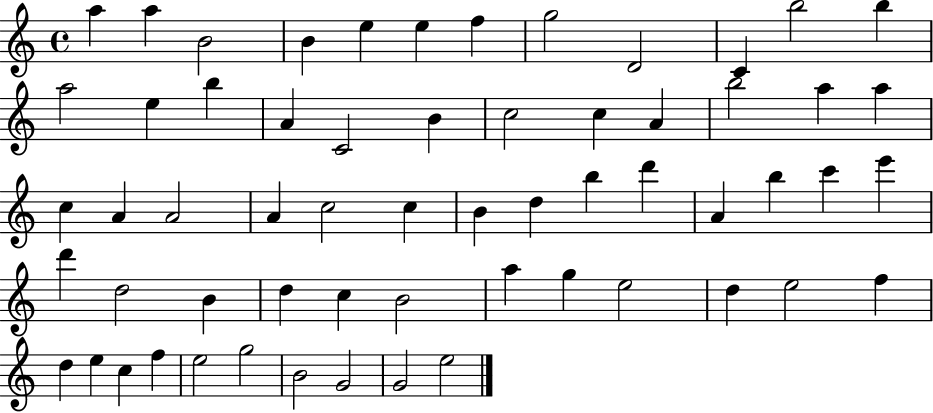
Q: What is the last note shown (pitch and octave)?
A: E5